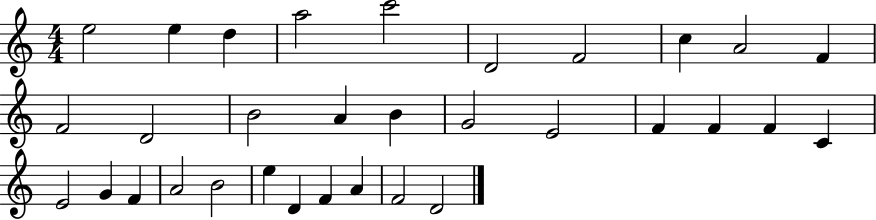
{
  \clef treble
  \numericTimeSignature
  \time 4/4
  \key c \major
  e''2 e''4 d''4 | a''2 c'''2 | d'2 f'2 | c''4 a'2 f'4 | \break f'2 d'2 | b'2 a'4 b'4 | g'2 e'2 | f'4 f'4 f'4 c'4 | \break e'2 g'4 f'4 | a'2 b'2 | e''4 d'4 f'4 a'4 | f'2 d'2 | \break \bar "|."
}